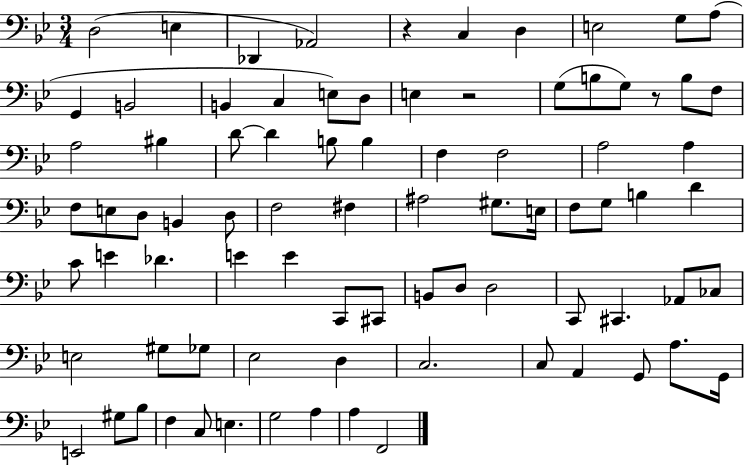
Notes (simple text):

D3/h E3/q Db2/q Ab2/h R/q C3/q D3/q E3/h G3/e A3/e G2/q B2/h B2/q C3/q E3/e D3/e E3/q R/h G3/e B3/e G3/e R/e B3/e F3/e A3/h B#3/q D4/e D4/q B3/e B3/q F3/q F3/h A3/h A3/q F3/e E3/e D3/e B2/q D3/e F3/h F#3/q A#3/h G#3/e. E3/s F3/e G3/e B3/q D4/q C4/e E4/q Db4/q. E4/q E4/q C2/e C#2/e B2/e D3/e D3/h C2/e C#2/q. Ab2/e Cb3/e E3/h G#3/e Gb3/e Eb3/h D3/q C3/h. C3/e A2/q G2/e A3/e. G2/s E2/h G#3/e Bb3/e F3/q C3/e E3/q. G3/h A3/q A3/q F2/h